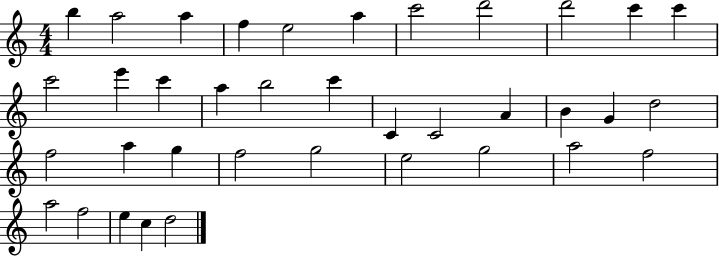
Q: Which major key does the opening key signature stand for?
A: C major